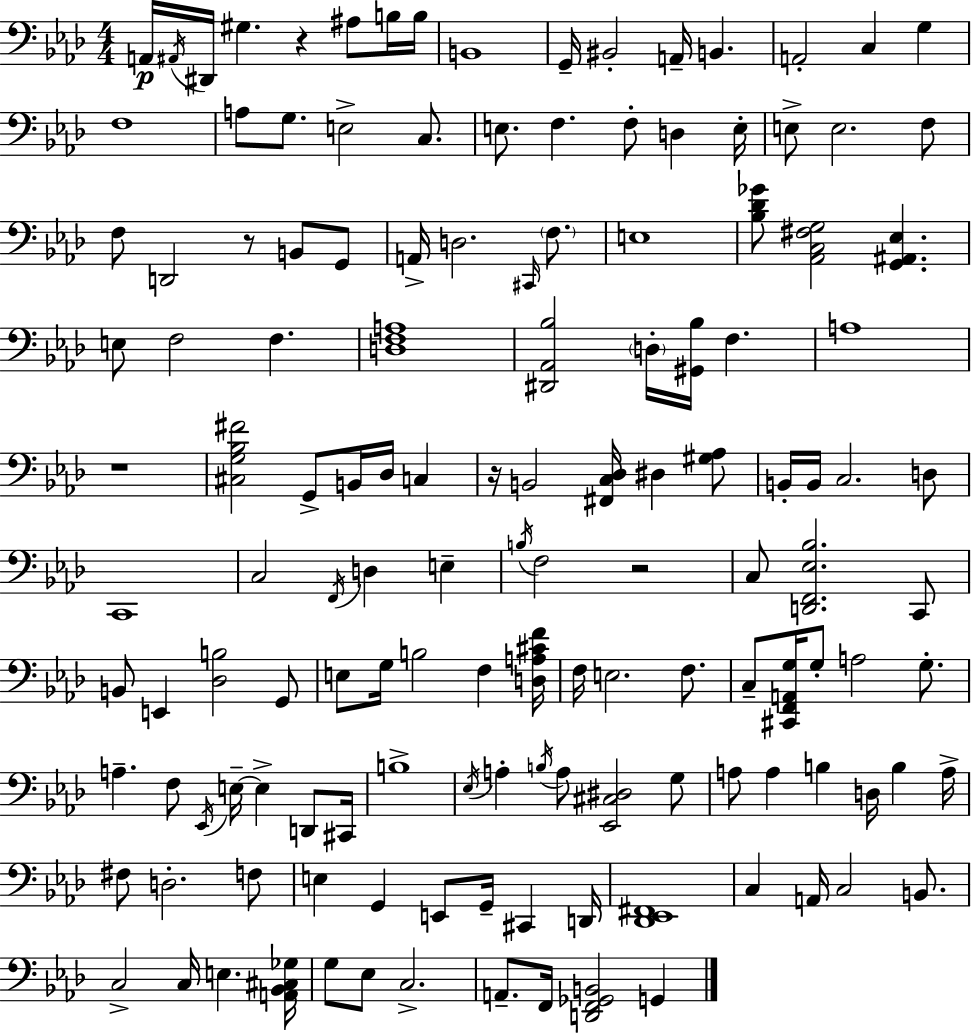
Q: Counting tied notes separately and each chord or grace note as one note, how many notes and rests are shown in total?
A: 139